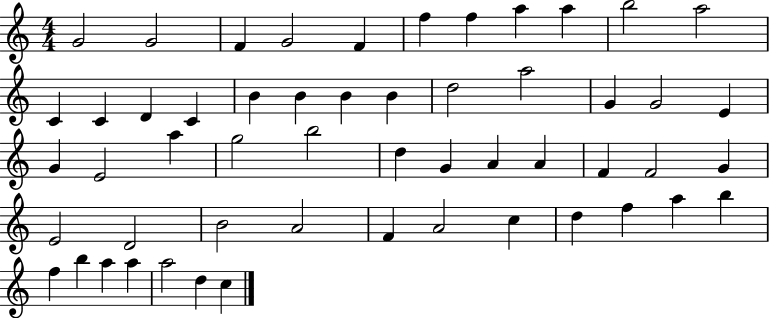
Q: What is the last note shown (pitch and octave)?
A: C5